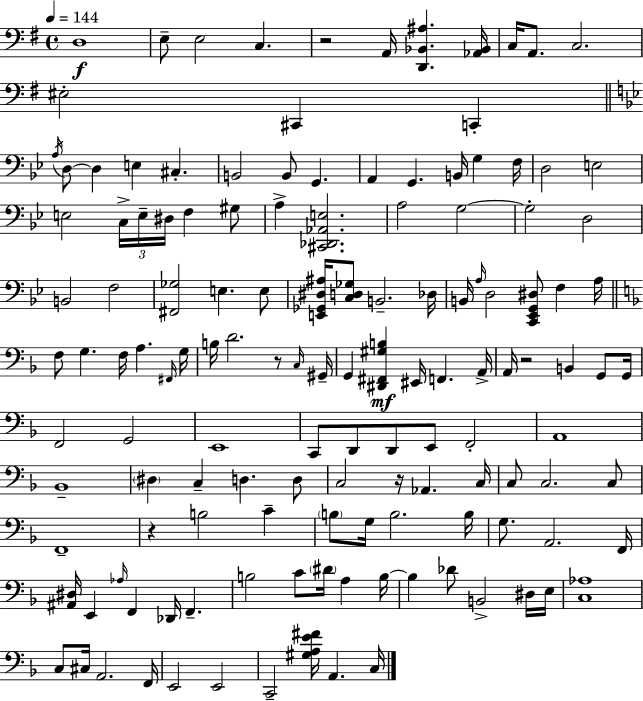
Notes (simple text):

D3/w E3/e E3/h C3/q. R/h A2/s [D2,Bb2,A#3]/q. [Ab2,Bb2]/s C3/s A2/e. C3/h. E#3/h C#2/q C2/q {A3/s} D3/e D3/q E3/q C#3/q. B2/h B2/e G2/q. A2/q G2/q. B2/s G3/q F3/s D3/h E3/h E3/h 3(C3/s E3/s D#3/s) F3/q G#3/e A3/q [C#2,Db2,Ab2,E3]/h. A3/h G3/h G3/h D3/h B2/h F3/h [F#2,Gb3]/h E3/q. E3/e [E2,Gb2,D#3,A#3]/s [C3,D3,Gb3]/e B2/h. Db3/s B2/s {A3/s} D3/h [C2,Eb2,G2,D#3]/e F3/q A3/s F3/e G3/q. F3/s A3/q. {F#2/s} G3/s B3/s D4/h. R/e {C3/s} G#2/s G2/q [D#2,F#2,G#3,B3]/q E#2/s F2/q. A2/s A2/s R/h B2/q G2/e G2/s F2/h G2/h E2/w C2/e D2/e D2/e E2/e F2/h A2/w Bb2/w D#3/q C3/q D3/q. D3/e C3/h R/s Ab2/q. C3/s C3/e C3/h. C3/e F2/w R/q B3/h C4/q B3/e G3/s B3/h. B3/s G3/e. A2/h. F2/s [A#2,D#3]/s E2/q {Ab3/s} F2/q Db2/s F2/q. B3/h C4/e D#4/s A3/q B3/s B3/q Db4/e B2/h D#3/s E3/s [C3,Ab3]/w C3/e C#3/s A2/h. F2/s E2/h E2/h C2/h [G#3,A3,E4,F#4]/s A2/q. C3/s